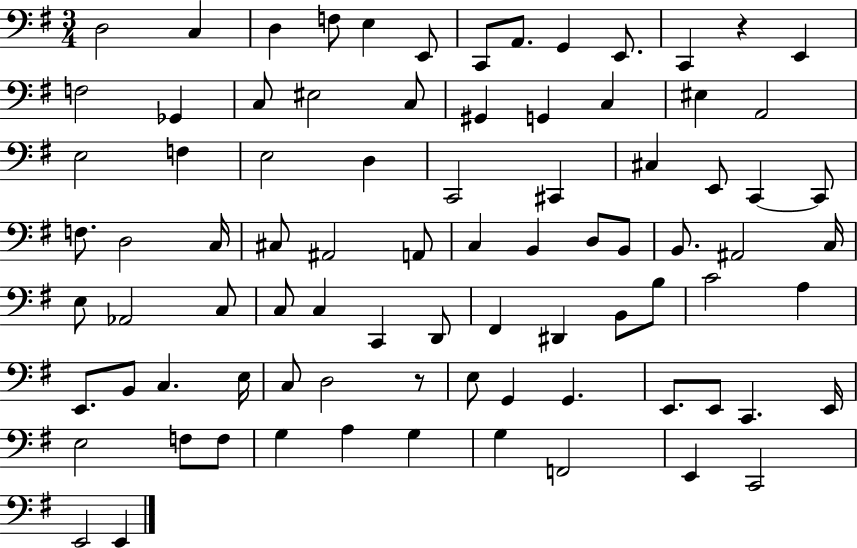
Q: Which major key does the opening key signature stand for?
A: G major